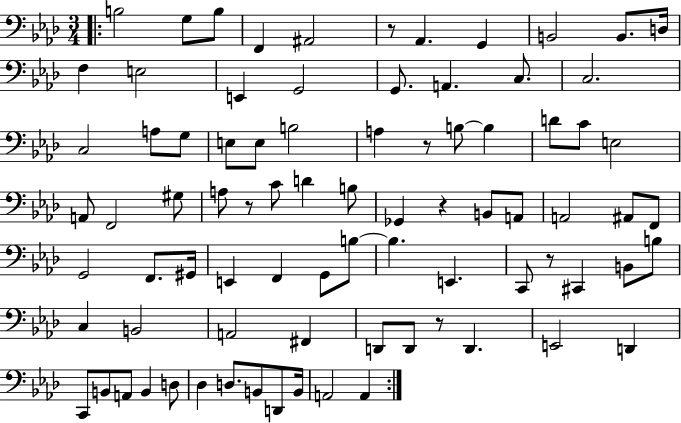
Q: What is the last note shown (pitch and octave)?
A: A2